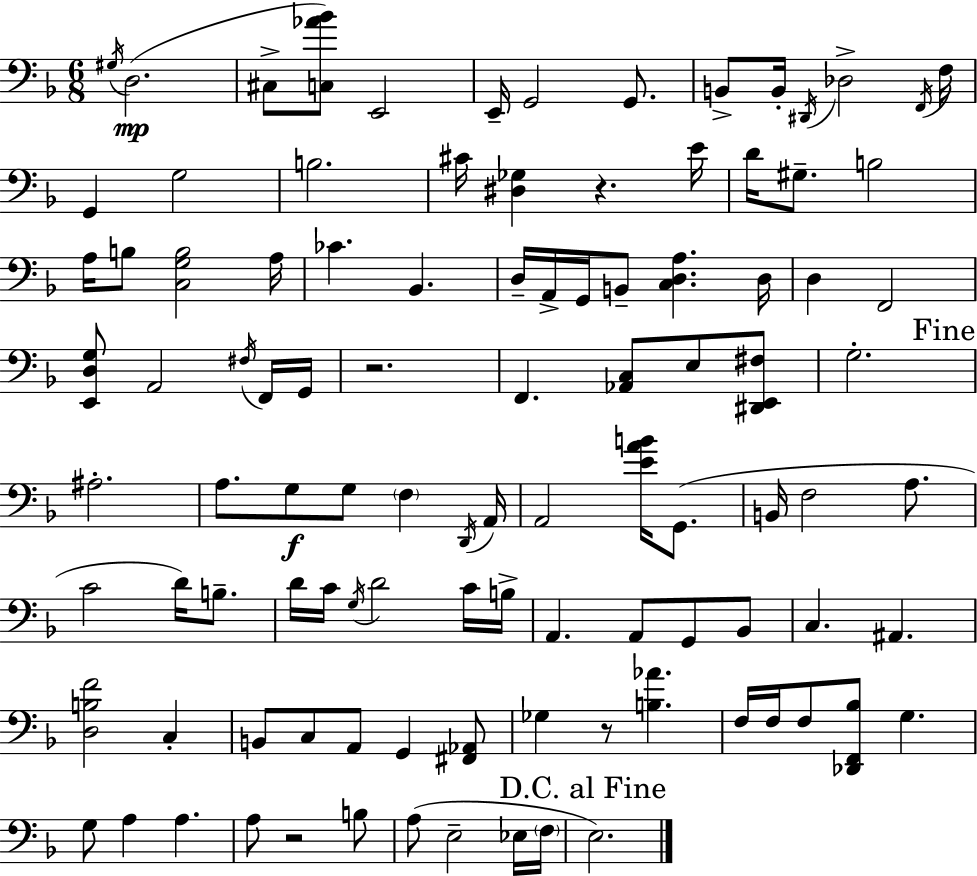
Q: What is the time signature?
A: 6/8